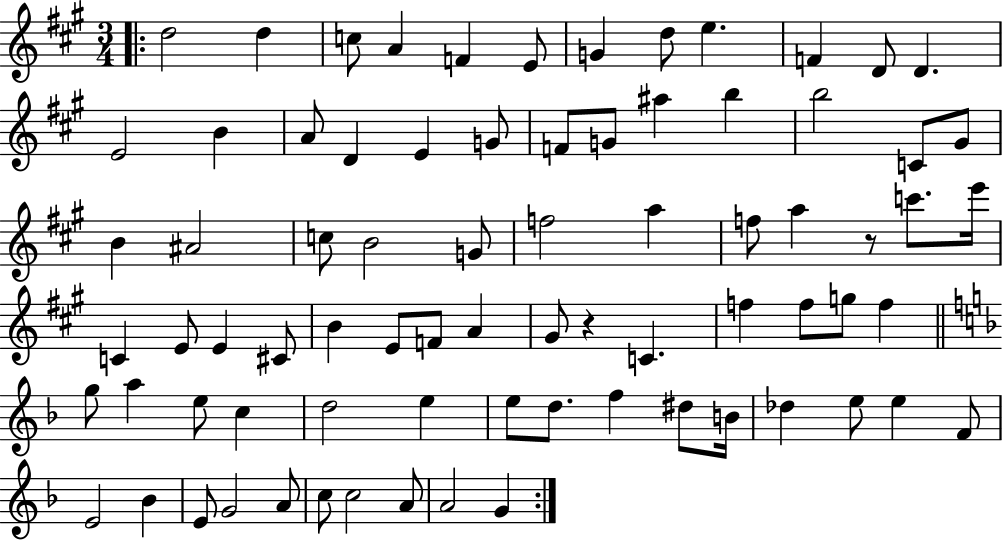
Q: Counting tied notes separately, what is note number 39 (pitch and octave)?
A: E4